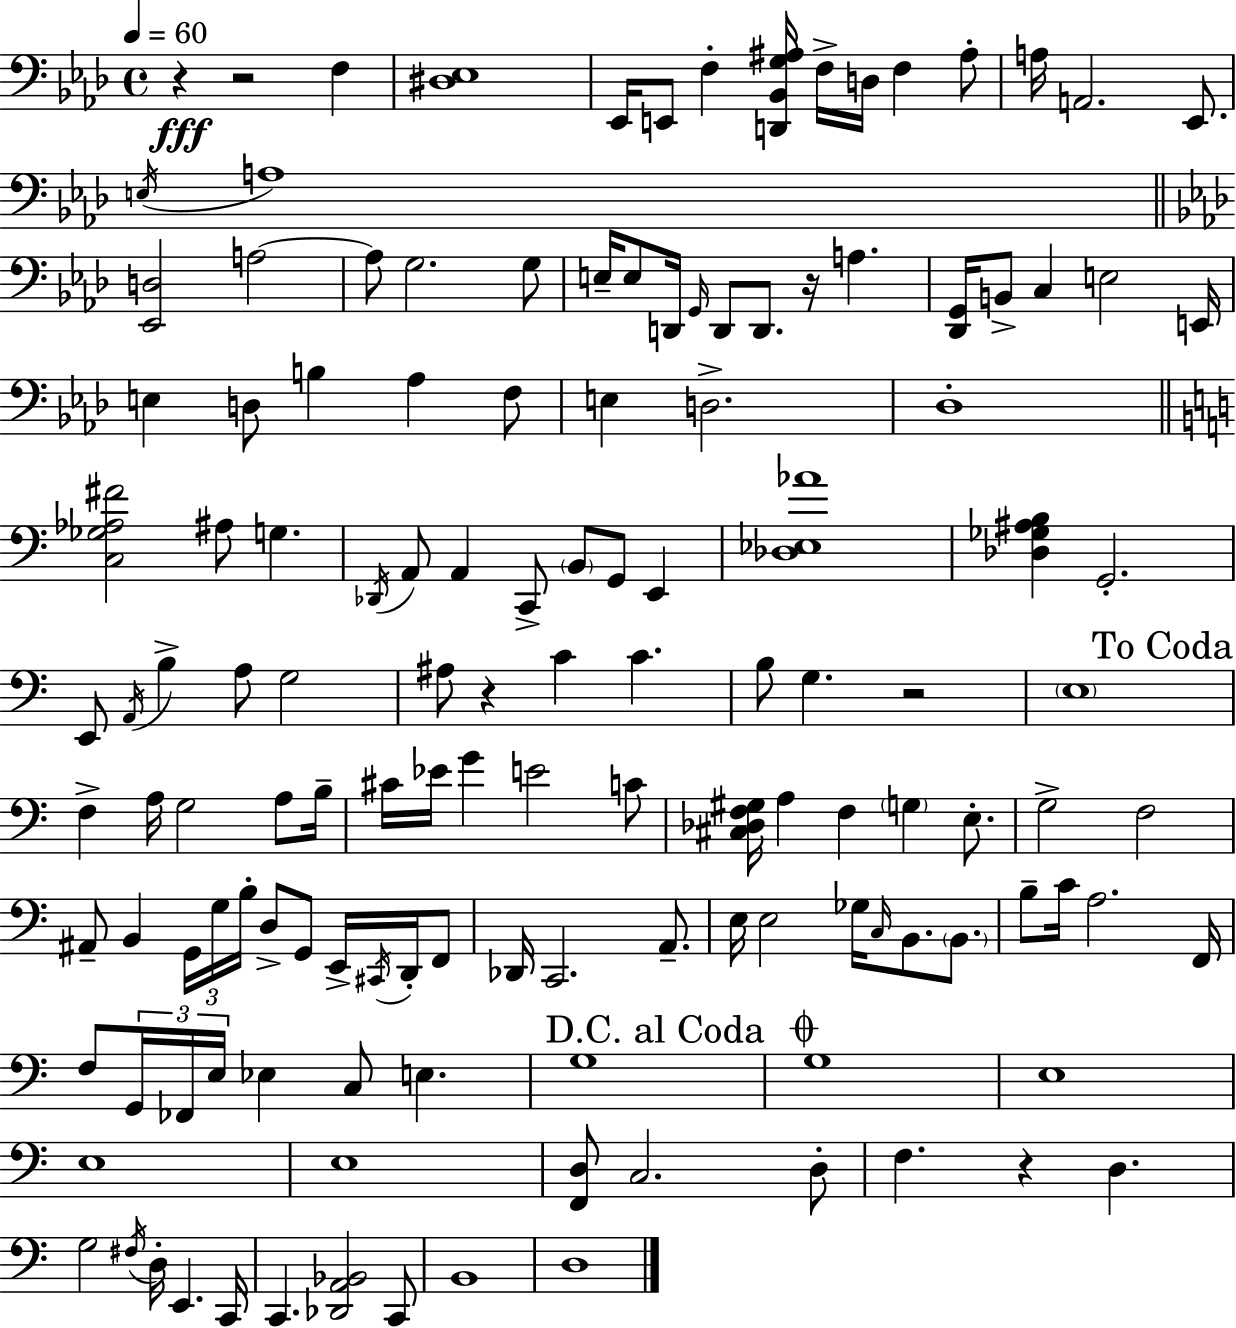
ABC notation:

X:1
T:
M:C
L:1/8
Q:1/4=60
K:Ab clef=bass
!fff!z2 z4 F,2 | [^D,E,]8 | E,,/2 =E,, .F,2 [=D,,B,,G,^A,]/2 !accent!F,/2 =D,/2 F,2 .^A, | =A,/2 =A,,6 E,,3/2 |
{/=E,/2} =A,8 ||
K:Ab clef=bass
[E,,=D,]4 =A,4- | =A, G,6 G, | !tenuto!=E,/2 =E, =D,,/2 {G,,/2} =D,, =D,,3/2 z/2 =A,3 | [D,,G,,]/2 !accent!=B,, C,2 =E,4 =E,,/2 |
=E,2 =D, =B,2 A,2 F, | =E,2 !accent!=D,6 | .D,8 ||
K:Am clef=bass
[C,_G,_A,^F]4 ^A, =G,3 | {/_D,,/2} A,, A,,2 !accent!C,, B,, G,, E,,2 | [_D,_E,_A]8 | [_D,_G,^A,B,]2 .=G,,6 |
E,, {/A,,/2} !accent!B,2 A, G,4 | ^A, z2 C2 C3 | B, G,3 z4 | E,8 "^To Coda"|
!accent!F,2 A,/2 G,4 A, !tenuto!B,/2 | ^C/2 _E/2 G2 =E4 =C | [^C,_D,F,^G,]/2 A,2 F,2 =G,2 .E,3/2 | !accent!G,4 F,4 |
!tenuto!^A,, B,,2 (3G,,/2 G,/2 .B,/2 !accent!D, G,, !accent!E,,/2 {/^C,,/2} .D,,/2 F,, | _D,,/2 C,,6 !tenuto!A,,3/2 | E,/2 E,4 _G,/2 {C,/2} B,,3/2 B,,3/2 | !tenuto!B, C/2 A,6 F,,/2 |
F, (3G,,/2 _F,,/2 E,/2 _E,2 C, =E,3 | G,8 "^D.C. al Coda"| !coda!G,8 | E,8 |
E,8 | E,8 | [F,,D,] C,6 .D, | F,3 z2 D,3 |
G,4 {/^F,/2} .D,/2 E,,3 C,,/2 | C,,3 [_D,,A,,_B,,]4 C,, | B,,8 | D,8 |]